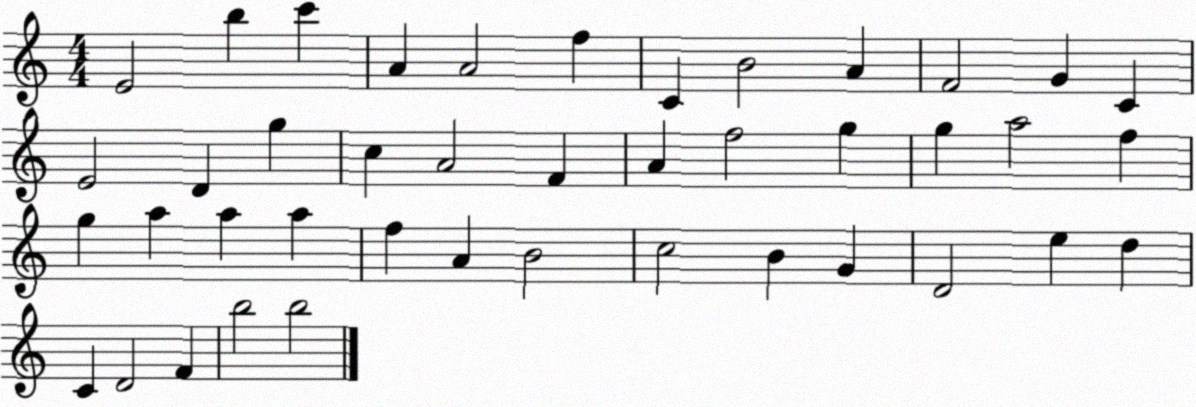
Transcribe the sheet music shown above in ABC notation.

X:1
T:
M:4/4
L:1/8
K:C
E4 b2 c'2 | A2 A4 f2 | C2 B4 A2 | F4 G2 C2 |
E4 D2 g2 | c2 A4 F2 | A2 f4 g2 | g2 a4 f2 |
g2 a2 a2 a2 | f2 A2 B4 | c4 B2 G2 | D4 e2 d2 |
C2 D4 F2 | b4 b4 |]